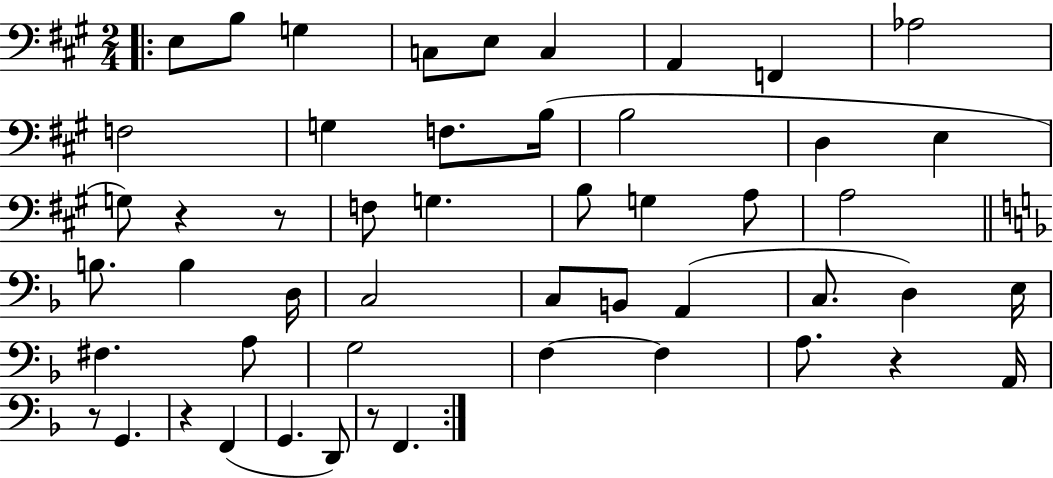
E3/e B3/e G3/q C3/e E3/e C3/q A2/q F2/q Ab3/h F3/h G3/q F3/e. B3/s B3/h D3/q E3/q G3/e R/q R/e F3/e G3/q. B3/e G3/q A3/e A3/h B3/e. B3/q D3/s C3/h C3/e B2/e A2/q C3/e. D3/q E3/s F#3/q. A3/e G3/h F3/q F3/q A3/e. R/q A2/s R/e G2/q. R/q F2/q G2/q. D2/e R/e F2/q.